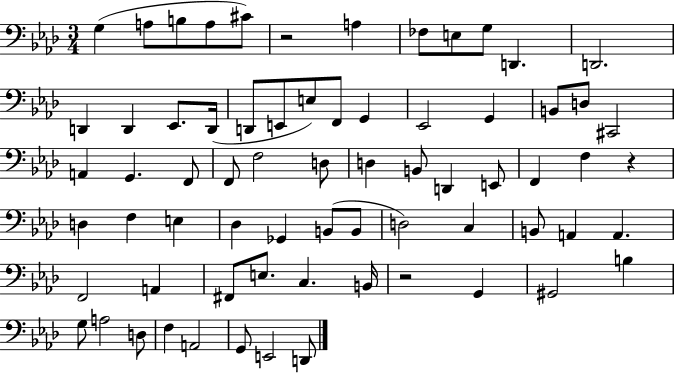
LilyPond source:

{
  \clef bass
  \numericTimeSignature
  \time 3/4
  \key aes \major
  g4( a8 b8 a8 cis'8) | r2 a4 | fes8 e8 g8 d,4. | d,2. | \break d,4 d,4 ees,8. d,16( | d,8 e,8 e8) f,8 g,4 | ees,2 g,4 | b,8 d8 cis,2 | \break a,4 g,4. f,8 | f,8 f2 d8 | d4 b,8 d,4 e,8 | f,4 f4 r4 | \break d4 f4 e4 | des4 ges,4 b,8( b,8 | d2) c4 | b,8 a,4 a,4. | \break f,2 a,4 | fis,8 e8. c4. b,16 | r2 g,4 | gis,2 b4 | \break g8 a2 d8 | f4 a,2 | g,8 e,2 d,8 | \bar "|."
}